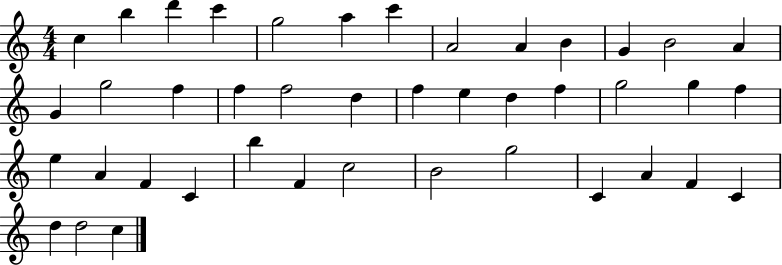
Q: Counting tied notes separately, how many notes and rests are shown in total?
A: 42